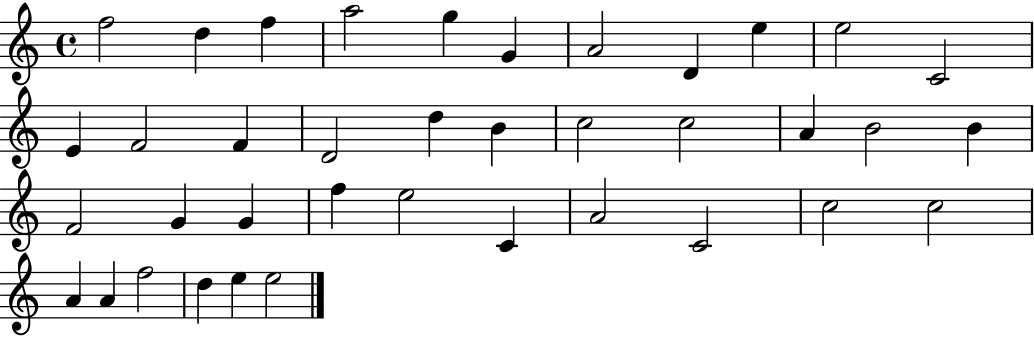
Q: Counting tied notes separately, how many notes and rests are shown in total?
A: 38